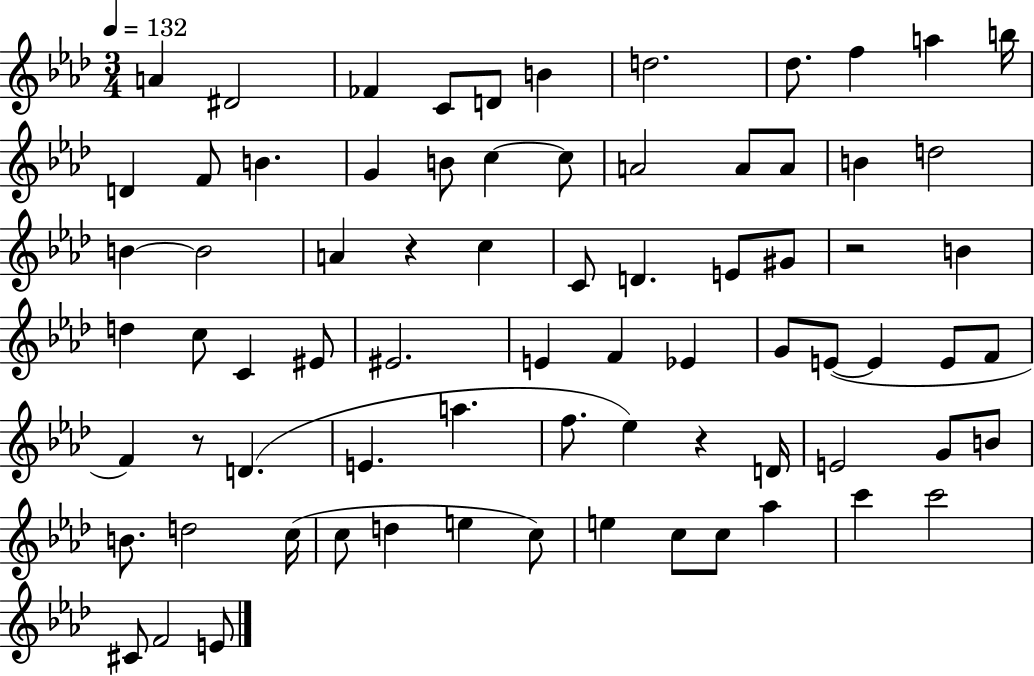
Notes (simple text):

A4/q D#4/h Fb4/q C4/e D4/e B4/q D5/h. Db5/e. F5/q A5/q B5/s D4/q F4/e B4/q. G4/q B4/e C5/q C5/e A4/h A4/e A4/e B4/q D5/h B4/q B4/h A4/q R/q C5/q C4/e D4/q. E4/e G#4/e R/h B4/q D5/q C5/e C4/q E#4/e E#4/h. E4/q F4/q Eb4/q G4/e E4/e E4/q E4/e F4/e F4/q R/e D4/q. E4/q. A5/q. F5/e. Eb5/q R/q D4/s E4/h G4/e B4/e B4/e. D5/h C5/s C5/e D5/q E5/q C5/e E5/q C5/e C5/e Ab5/q C6/q C6/h C#4/e F4/h E4/e